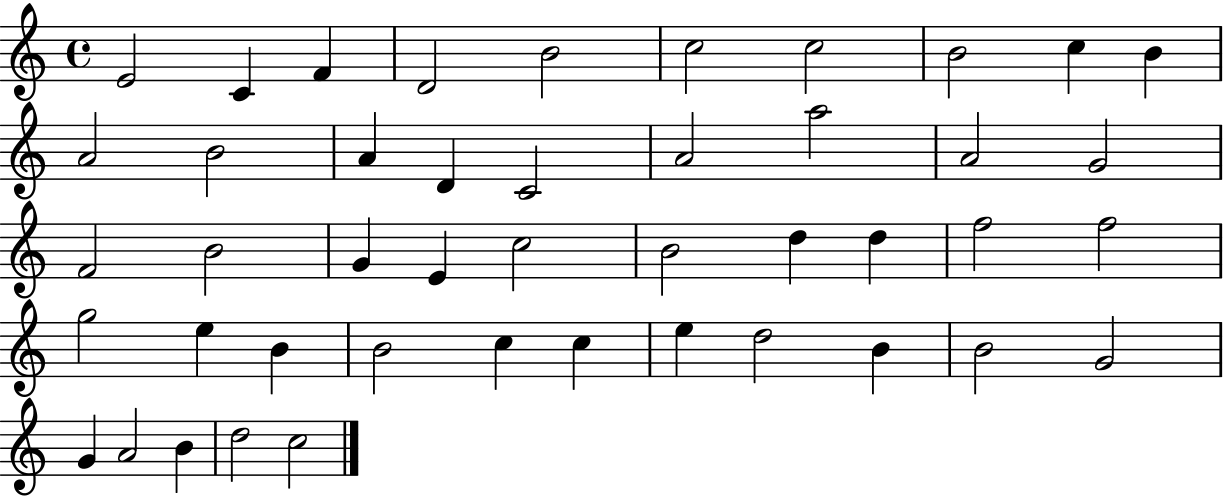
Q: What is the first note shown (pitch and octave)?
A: E4